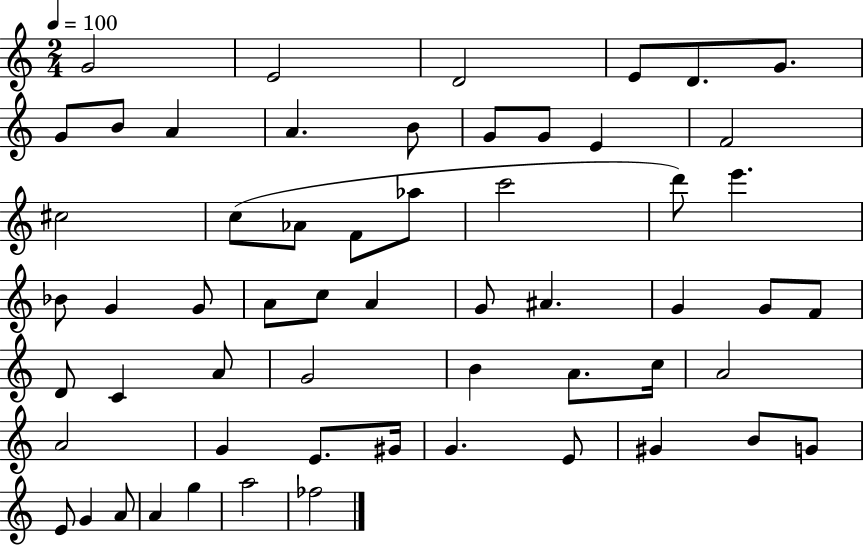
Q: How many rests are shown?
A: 0